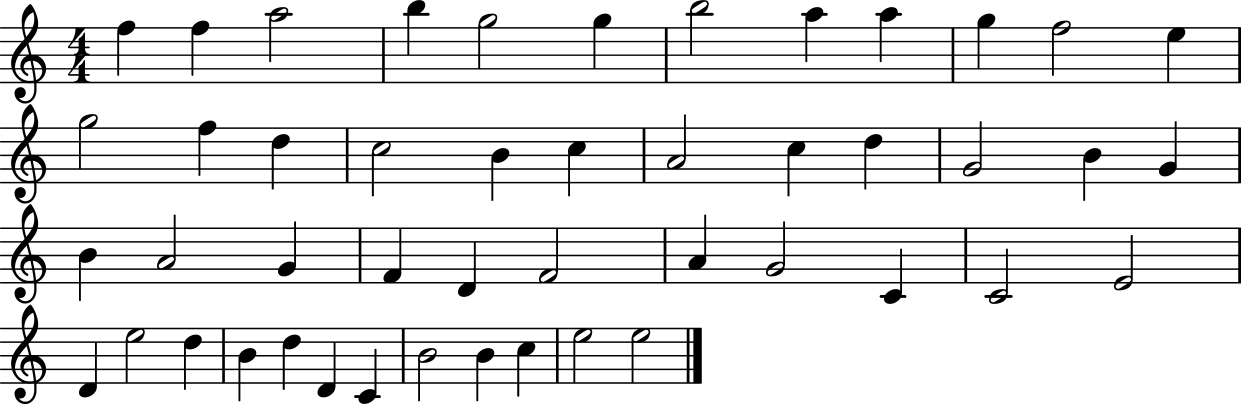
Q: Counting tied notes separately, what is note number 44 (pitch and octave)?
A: B4